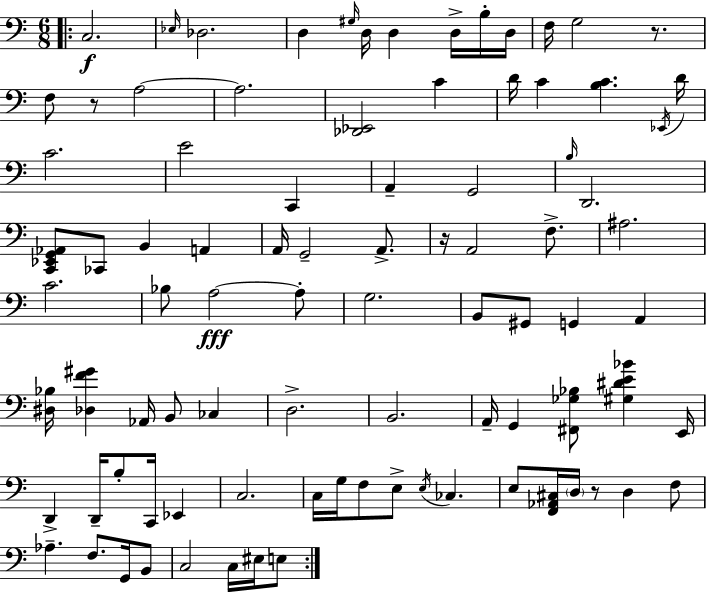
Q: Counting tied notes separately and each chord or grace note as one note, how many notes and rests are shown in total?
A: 89